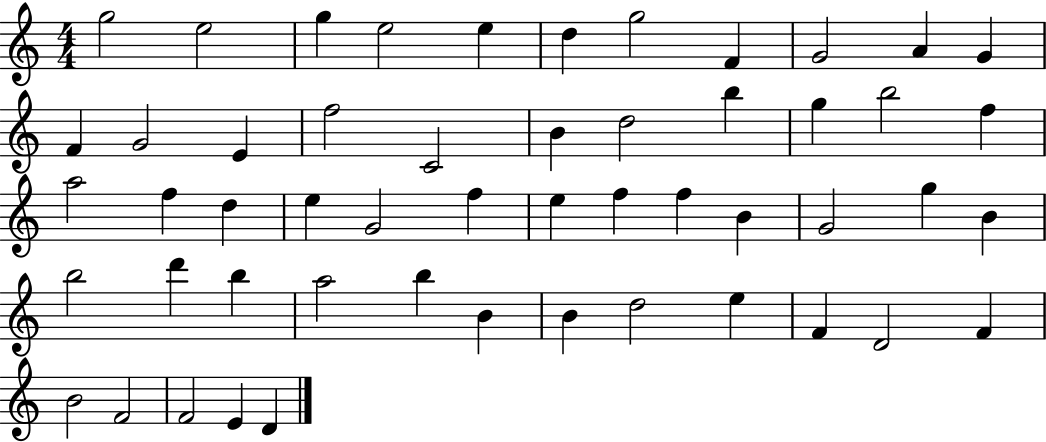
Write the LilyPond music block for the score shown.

{
  \clef treble
  \numericTimeSignature
  \time 4/4
  \key c \major
  g''2 e''2 | g''4 e''2 e''4 | d''4 g''2 f'4 | g'2 a'4 g'4 | \break f'4 g'2 e'4 | f''2 c'2 | b'4 d''2 b''4 | g''4 b''2 f''4 | \break a''2 f''4 d''4 | e''4 g'2 f''4 | e''4 f''4 f''4 b'4 | g'2 g''4 b'4 | \break b''2 d'''4 b''4 | a''2 b''4 b'4 | b'4 d''2 e''4 | f'4 d'2 f'4 | \break b'2 f'2 | f'2 e'4 d'4 | \bar "|."
}